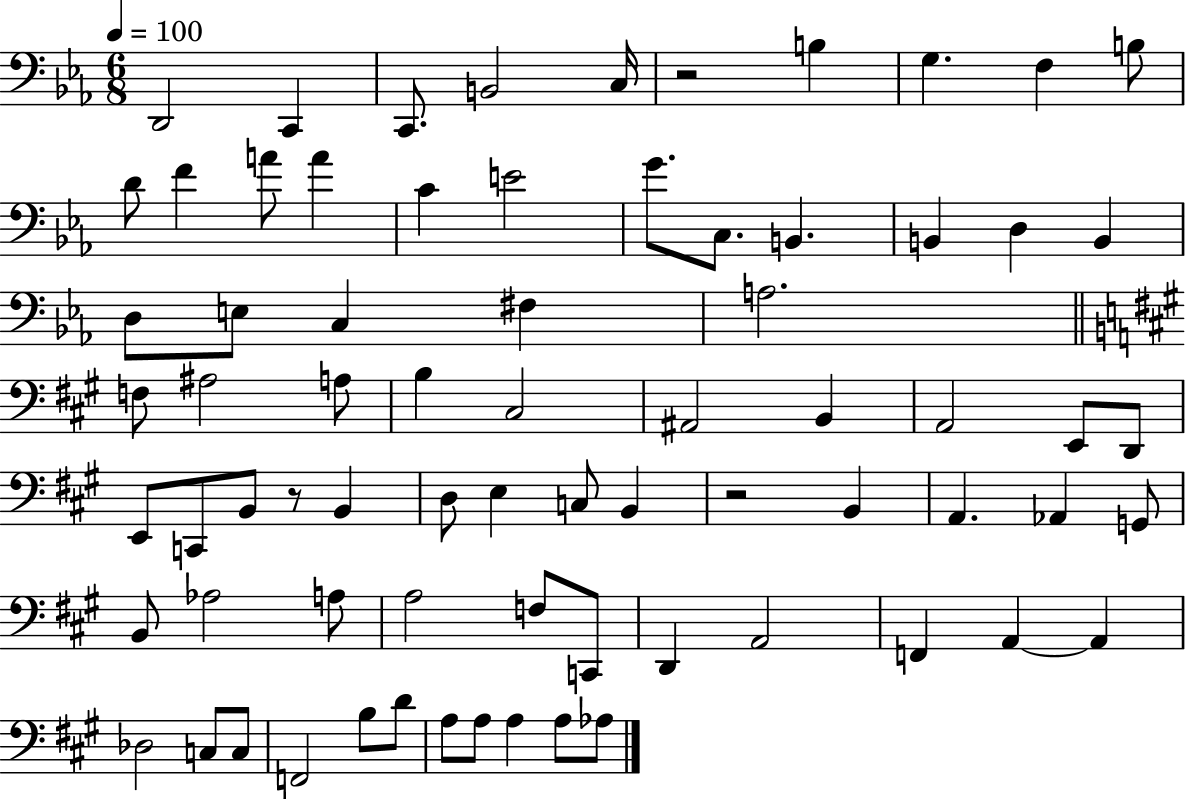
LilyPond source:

{
  \clef bass
  \numericTimeSignature
  \time 6/8
  \key ees \major
  \tempo 4 = 100
  d,2 c,4 | c,8. b,2 c16 | r2 b4 | g4. f4 b8 | \break d'8 f'4 a'8 a'4 | c'4 e'2 | g'8. c8. b,4. | b,4 d4 b,4 | \break d8 e8 c4 fis4 | a2. | \bar "||" \break \key a \major f8 ais2 a8 | b4 cis2 | ais,2 b,4 | a,2 e,8 d,8 | \break e,8 c,8 b,8 r8 b,4 | d8 e4 c8 b,4 | r2 b,4 | a,4. aes,4 g,8 | \break b,8 aes2 a8 | a2 f8 c,8 | d,4 a,2 | f,4 a,4~ a,4 | \break des2 c8 c8 | f,2 b8 d'8 | a8 a8 a4 a8 aes8 | \bar "|."
}